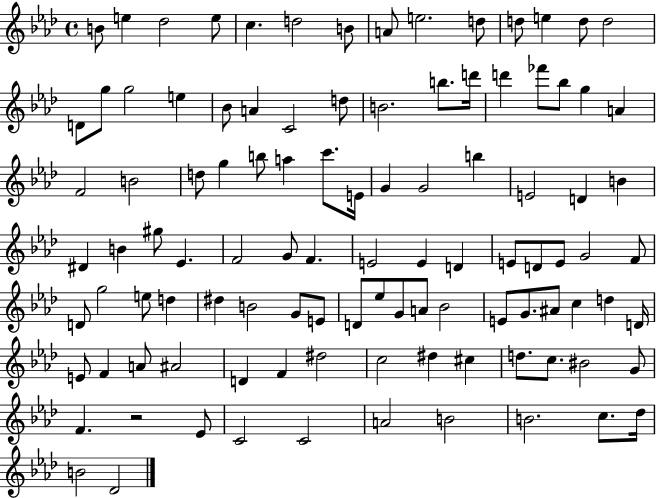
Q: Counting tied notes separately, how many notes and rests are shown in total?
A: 104